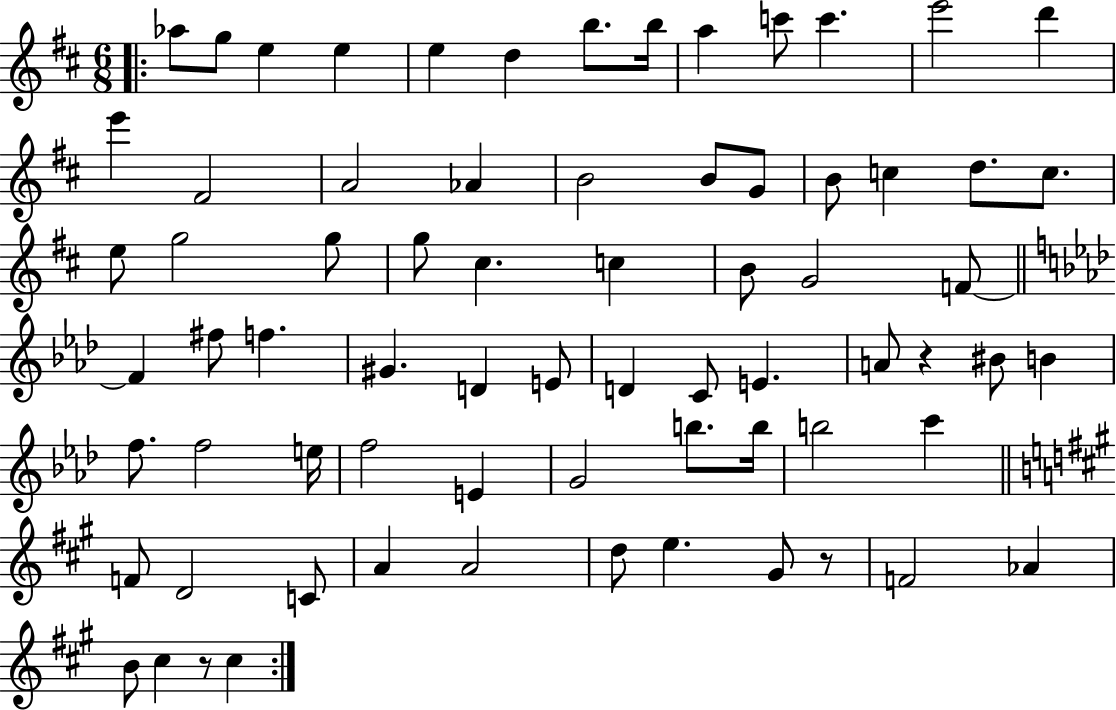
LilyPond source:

{
  \clef treble
  \numericTimeSignature
  \time 6/8
  \key d \major
  \repeat volta 2 { \bar ".|:" aes''8 g''8 e''4 e''4 | e''4 d''4 b''8. b''16 | a''4 c'''8 c'''4. | e'''2 d'''4 | \break e'''4 fis'2 | a'2 aes'4 | b'2 b'8 g'8 | b'8 c''4 d''8. c''8. | \break e''8 g''2 g''8 | g''8 cis''4. c''4 | b'8 g'2 f'8~ | \bar "||" \break \key f \minor f'4 fis''8 f''4. | gis'4. d'4 e'8 | d'4 c'8 e'4. | a'8 r4 bis'8 b'4 | \break f''8. f''2 e''16 | f''2 e'4 | g'2 b''8. b''16 | b''2 c'''4 | \break \bar "||" \break \key a \major f'8 d'2 c'8 | a'4 a'2 | d''8 e''4. gis'8 r8 | f'2 aes'4 | \break b'8 cis''4 r8 cis''4 | }
}